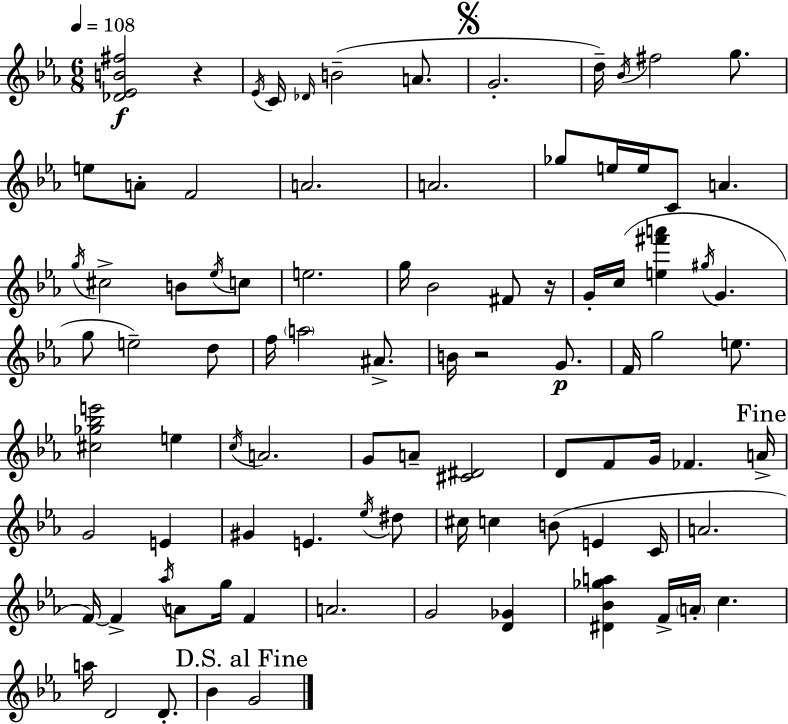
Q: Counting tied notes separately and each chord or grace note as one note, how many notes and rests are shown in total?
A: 91